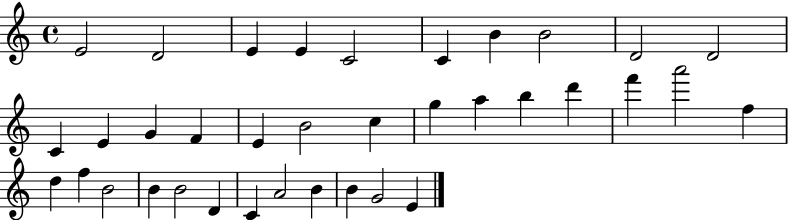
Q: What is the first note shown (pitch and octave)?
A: E4